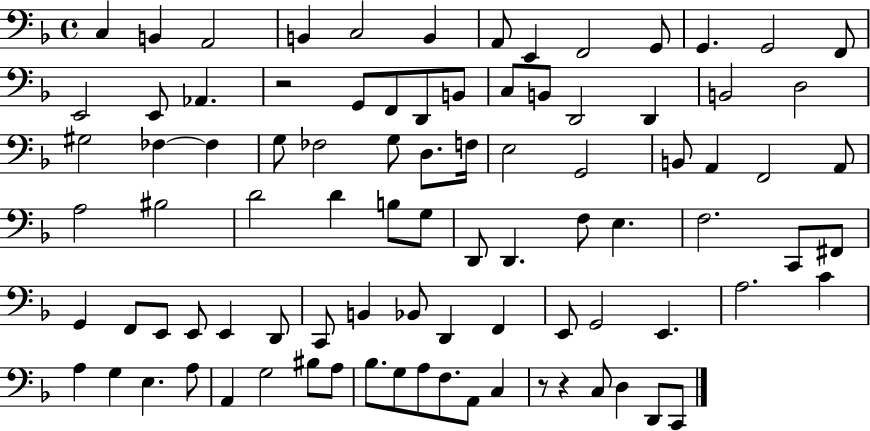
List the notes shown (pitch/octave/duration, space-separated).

C3/q B2/q A2/h B2/q C3/h B2/q A2/e E2/q F2/h G2/e G2/q. G2/h F2/e E2/h E2/e Ab2/q. R/h G2/e F2/e D2/e B2/e C3/e B2/e D2/h D2/q B2/h D3/h G#3/h Fb3/q Fb3/q G3/e Fb3/h G3/e D3/e. F3/s E3/h G2/h B2/e A2/q F2/h A2/e A3/h B#3/h D4/h D4/q B3/e G3/e D2/e D2/q. F3/e E3/q. F3/h. C2/e F#2/e G2/q F2/e E2/e E2/e E2/q D2/e C2/e B2/q Bb2/e D2/q F2/q E2/e G2/h E2/q. A3/h. C4/q A3/q G3/q E3/q. A3/e A2/q G3/h B#3/e A3/e Bb3/e. G3/e A3/e F3/e. A2/e C3/q R/e R/q C3/e D3/q D2/e C2/e